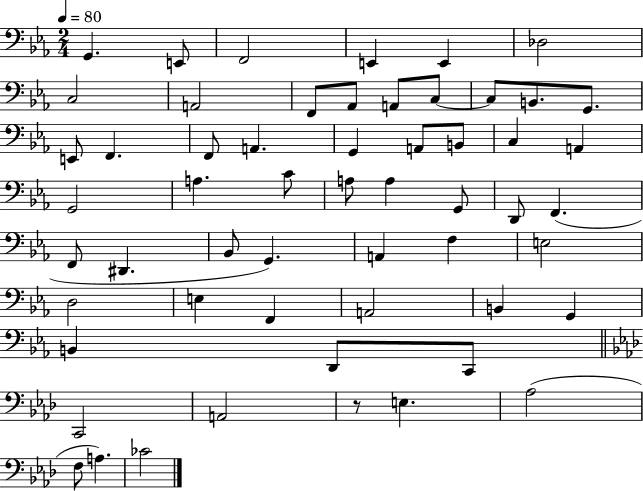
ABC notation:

X:1
T:
M:2/4
L:1/8
Q:1/4=80
K:Eb clef=bass
G,,3 =E,, | F,,4 | =E,,2 =E,,2 | _D,4 |
C,4 | =A,,4 | F,, A,, =A,, C,- | C, =B,,3/2 G,,3/2 |
=E,, F,,3 | F,, =A,,3 | G,,2 =A,, =B,, | C,2 =A,,2 |
G,,4 | =A,3 C | =A, =A,2 G,, | D,, (F,,3 |
F,, ^D,,3 | B,, G,,3) | =A,,2 F,2 | =E,4 |
D,4 | =E,2 F,,2 | =A,,4 | =B,,2 G,,2 |
=B,,2 D,, C,, ||
K:Ab clef=bass
C,,4 | =A,,4 | z =E,3 | (A,4 |
F, =A,3) | _C4 |]